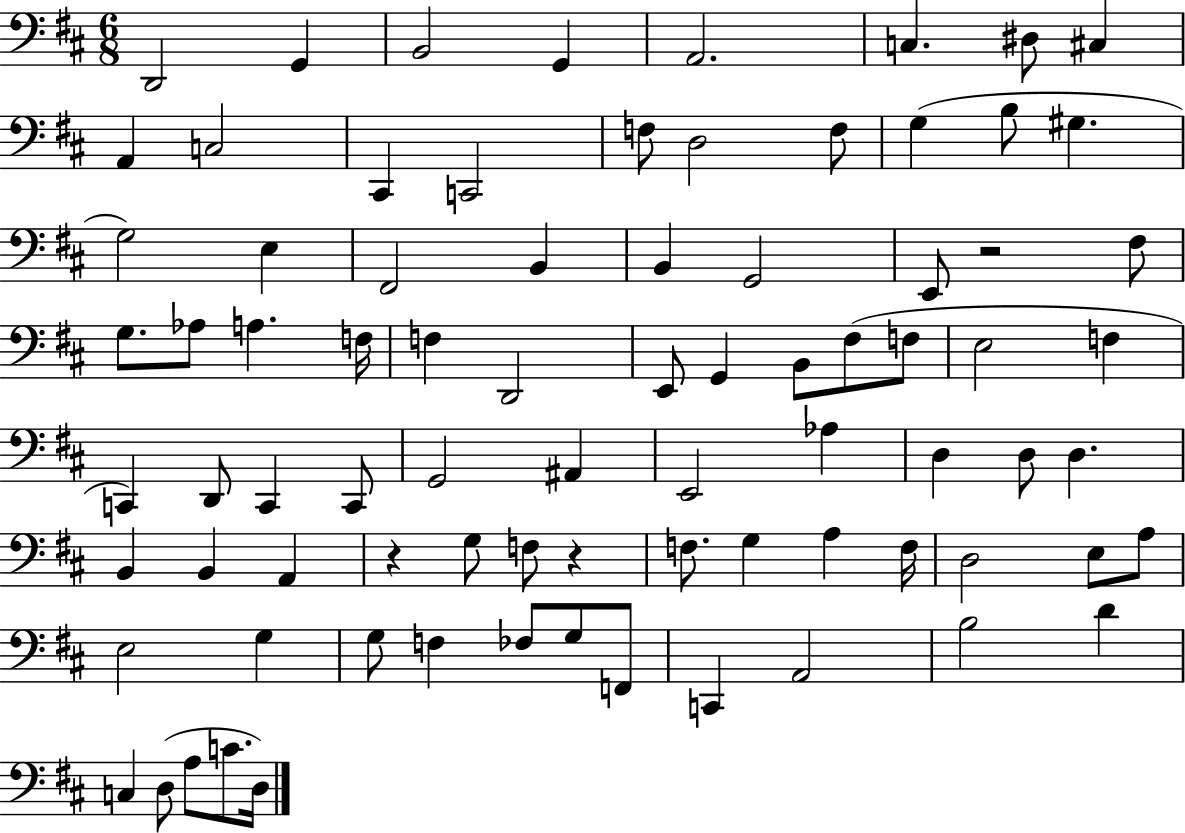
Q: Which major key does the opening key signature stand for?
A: D major